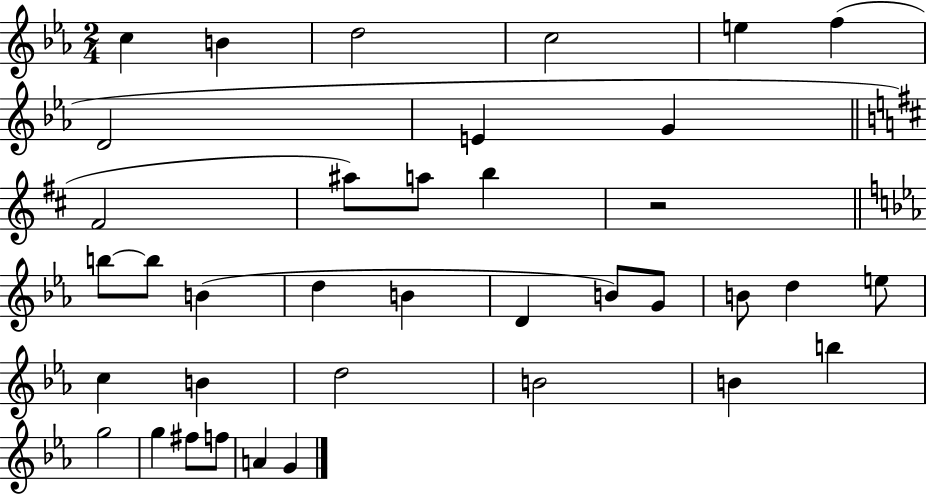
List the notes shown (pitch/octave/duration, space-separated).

C5/q B4/q D5/h C5/h E5/q F5/q D4/h E4/q G4/q F#4/h A#5/e A5/e B5/q R/h B5/e B5/e B4/q D5/q B4/q D4/q B4/e G4/e B4/e D5/q E5/e C5/q B4/q D5/h B4/h B4/q B5/q G5/h G5/q F#5/e F5/e A4/q G4/q